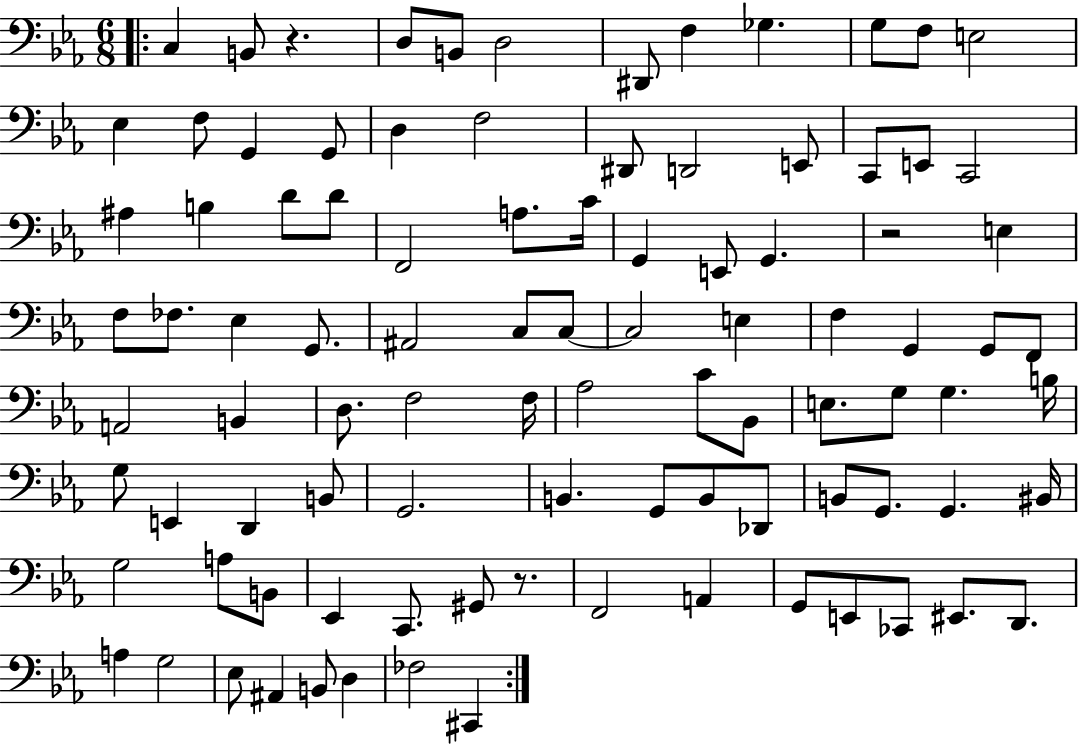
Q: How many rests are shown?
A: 3